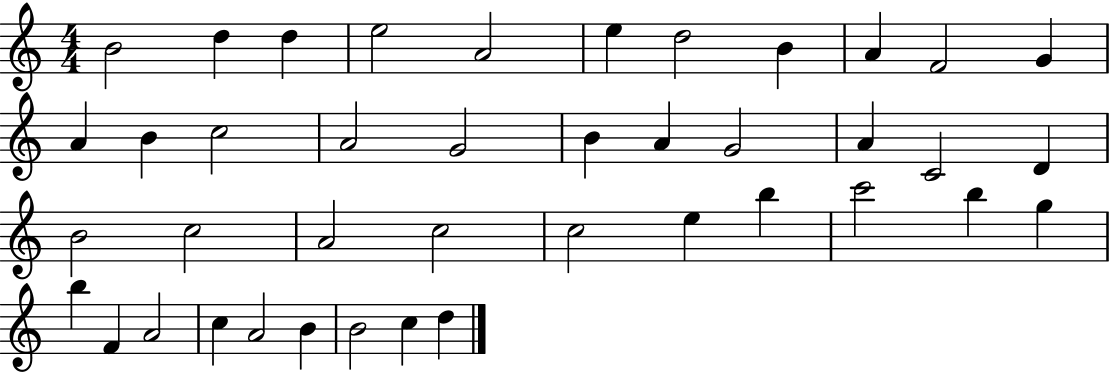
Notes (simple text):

B4/h D5/q D5/q E5/h A4/h E5/q D5/h B4/q A4/q F4/h G4/q A4/q B4/q C5/h A4/h G4/h B4/q A4/q G4/h A4/q C4/h D4/q B4/h C5/h A4/h C5/h C5/h E5/q B5/q C6/h B5/q G5/q B5/q F4/q A4/h C5/q A4/h B4/q B4/h C5/q D5/q